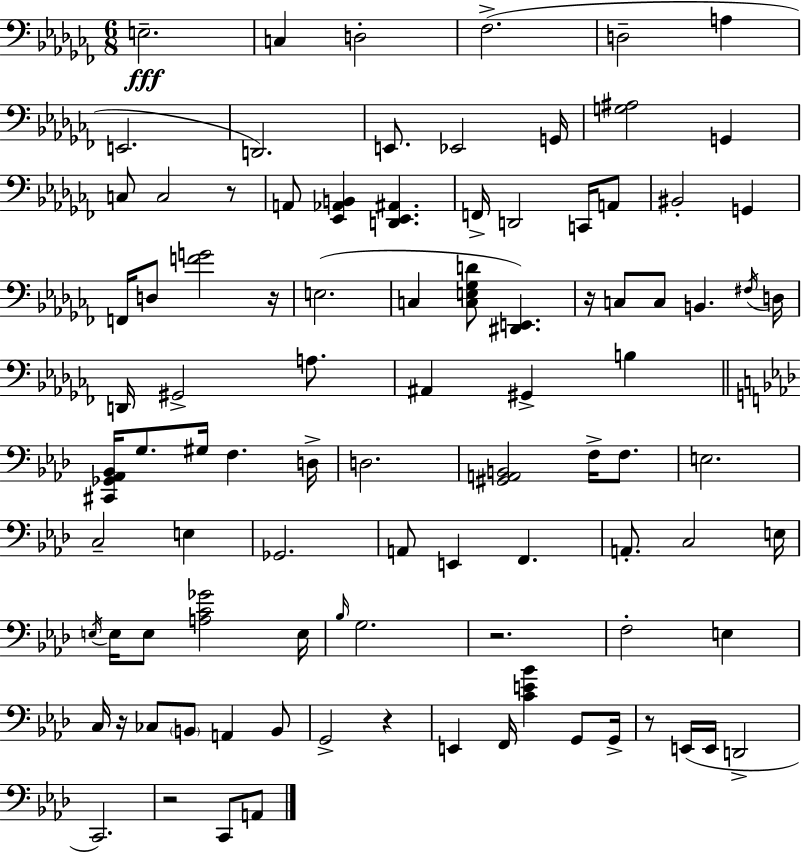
E3/h. C3/q D3/h Fb3/h. D3/h A3/q E2/h. D2/h. E2/e. Eb2/h G2/s [G3,A#3]/h G2/q C3/e C3/h R/e A2/e [Eb2,Ab2,B2]/q [D2,Eb2,A#2]/q. F2/s D2/h C2/s A2/e B#2/h G2/q F2/s D3/e [F4,G4]/h R/s E3/h. C3/q [C3,E3,Gb3,D4]/e [D#2,E2]/q. R/s C3/e C3/e B2/q. {F#3/s} D3/s D2/s G#2/h A3/e. A#2/q G#2/q B3/q [C#2,Gb2,Ab2,Bb2]/s G3/e. G#3/s F3/q. D3/s D3/h. [G#2,A2,B2]/h F3/s F3/e. E3/h. C3/h E3/q Gb2/h. A2/e E2/q F2/q. A2/e. C3/h E3/s {E3/s} E3/s E3/e [A3,C4,Gb4]/h E3/s {Bb3/s} G3/h. R/h. F3/h E3/q C3/s R/s Cb3/e B2/e A2/q B2/e G2/h R/q E2/q F2/s [C4,E4,Bb4]/q G2/e G2/s R/e E2/s E2/s D2/h C2/h. R/h C2/e A2/e